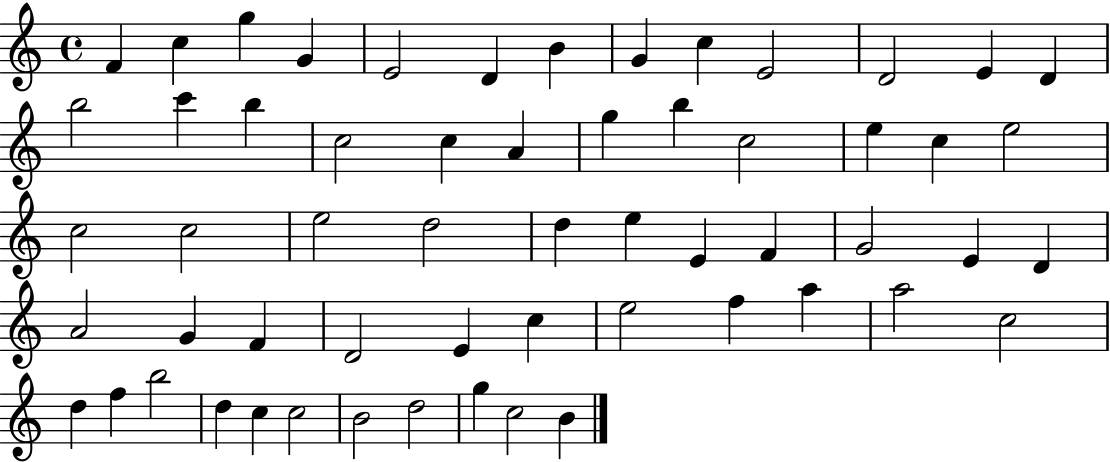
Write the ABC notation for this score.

X:1
T:
M:C
L:1/8
K:C
F2 c2 g2 G2 | E4 D2 B2 | G2 c2 E4 | D4 E2 D2 |
b4 c'2 b2 | c4 c2 A2 | g2 b2 c4 | e2 c2 e4 |
c4 c4 | e4 d4 | d2 e2 E2 F2 | G4 E2 D2 |
A4 G2 F2 | D4 E2 c2 | e4 f2 a2 | a4 c4 |
d2 f2 b4 | d2 c2 c4 | B4 d4 | g2 c4 B2 |]